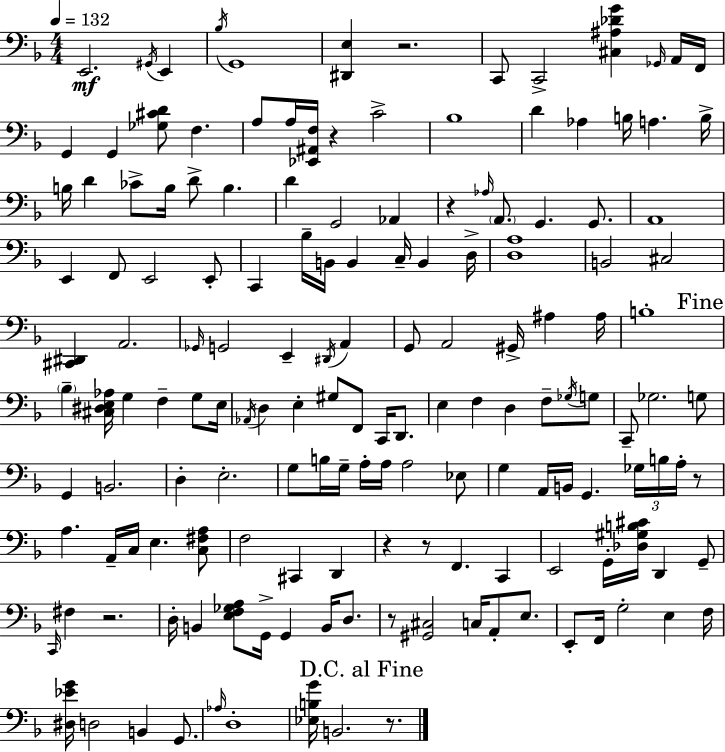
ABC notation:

X:1
T:
M:4/4
L:1/8
Q:1/4=132
K:Dm clef=bass
!mf!E,,6 {/^G,,/2} E,,2 | {/B,/2} G,,8 | [^D,,E,]2 z6 | C,, !accent!C,,4 [^C,^A,_DG]2 {_G,,/2} =A,,/2 F,,/2 |
G,,2 G,,2 [_G,^CD] F,3 | A, A,/2 [_E,,^A,,F,]/2 z2 !accent!C4 | B,8 | D2 _A,2 =B,/2 =A,3 !accent!=B,/2 |
=B,/2 D2 !accent!_C =B,/2 !accent!D =B,3 | D2 G,,4 _A,,2 | z2 {_A,/2} =A,,3/2 G,,3 G,,3/2 | A,,8 |
E,,2 F,, E,,4 .E,, | C,,2 !tenuto!B,/2 =B,,/2 =B,,2 !tenuto!C,/2 =B,,2 !accent!D,/2 | [D,A,]8 | =B,,4 ^C,4 |
[^C,,^D,,]2 A,,6 | {_G,,/2} =G,,4 !tenuto!E,,2 {/^D,,/2} A,,2 | G,, A,,4 !accent!^G,,/2 ^A,2 ^A,/2 | .=B,8 "^Fine"|
!tenuto!B,2 [^C,^D,E,_A,]/2 G,2 !tenuto!F,2 G, E,/2 | {/_A,,/2} D,2 .E,2 ^G, F,, C,,/2 D,,3/2 | E,2 F,2 D,2 !tenuto!F, {/_G,/2} =G, | !tenuto!C,, _G,6 =G, |
G,,2 =B,,6 | .D,2 .E,6 | G, =B,/2 !tenuto!G,/2 .A,/2 A,/2 A,4 _E, | G,2 A,,/2 =B,,/2 G,,3 (3_G,/2 =B,/2 .A,/2 z |
A,3 !tenuto!A,,/2 C,/2 E,3 [C,^F,A,] | F,4 ^C,,2 D,,2 | z2 z F,,3 C,,2 | E,,4 .G,,/2 [_D,^G,=B,^C]/2 =D,,2 !tenuto!=G,, |
{C,,/2} ^F,2 z6 | .D,/2 =B,,2 [E,F,_G,A,] !accent!=G,,/2 =G,,2 =B,,/2 D,3/2 | z [^G,,^C,]4 =C,/2 .A,, E,3/2 | .E,, F,,/2 .G,4 E,2 F,/2 |
[^D,_EG]/2 =D,4 =B,,2 G,,3/2 | {_A,/2} .D,8 | [_E,=B,G]/2 =B,,6 z3/2 "^D.C. al Fine"|]